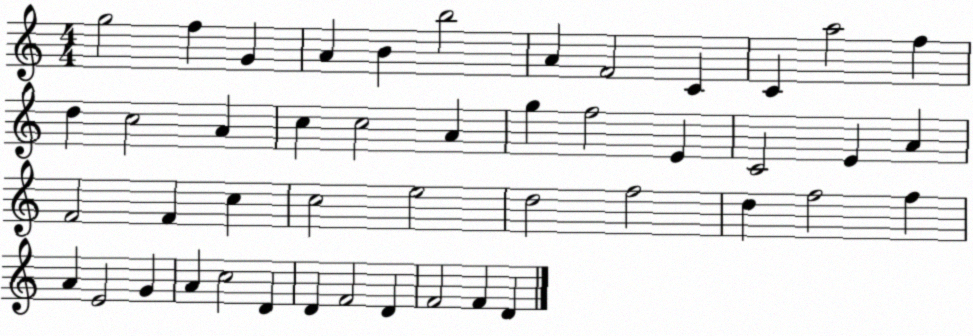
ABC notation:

X:1
T:
M:4/4
L:1/8
K:C
g4 f2 G2 | A2 B2 b4 | A2 F4 C2 | C2 a4 f2 |
d2 c4 A2 | c2 c4 A2 | g2 f4 E2 | C4 E2 A2 |
F4 F2 c2 | c4 e4 | d4 f4 | d2 f4 f2 |
A2 E4 G2 | A2 c4 D2 | D2 F4 D2 | F4 F2 D2 |]